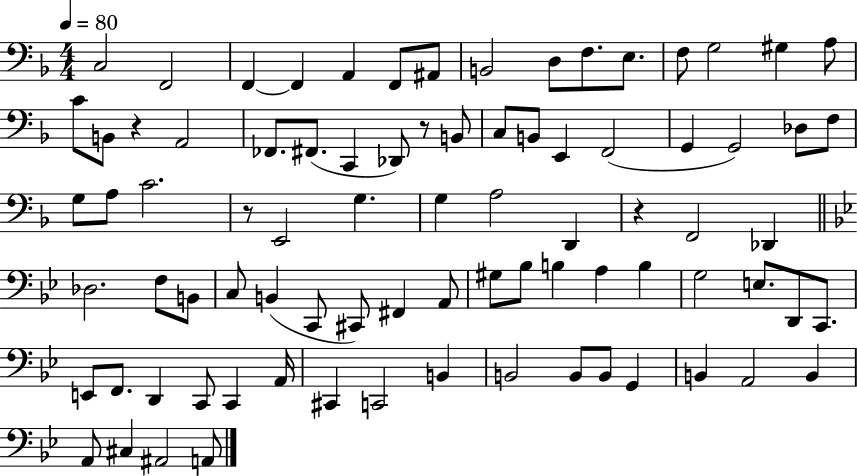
{
  \clef bass
  \numericTimeSignature
  \time 4/4
  \key f \major
  \tempo 4 = 80
  c2 f,2 | f,4~ f,4 a,4 f,8 ais,8 | b,2 d8 f8. e8. | f8 g2 gis4 a8 | \break c'8 b,8 r4 a,2 | fes,8. fis,8.( c,4 des,8) r8 b,8 | c8 b,8 e,4 f,2( | g,4 g,2) des8 f8 | \break g8 a8 c'2. | r8 e,2 g4. | g4 a2 d,4 | r4 f,2 des,4 | \break \bar "||" \break \key g \minor des2. f8 b,8 | c8 b,4( c,8 cis,8) fis,4 a,8 | gis8 bes8 b4 a4 b4 | g2 e8. d,8 c,8. | \break e,8 f,8. d,4 c,8 c,4 a,16 | cis,4 c,2 b,4 | b,2 b,8 b,8 g,4 | b,4 a,2 b,4 | \break a,8 cis4 ais,2 a,8 | \bar "|."
}